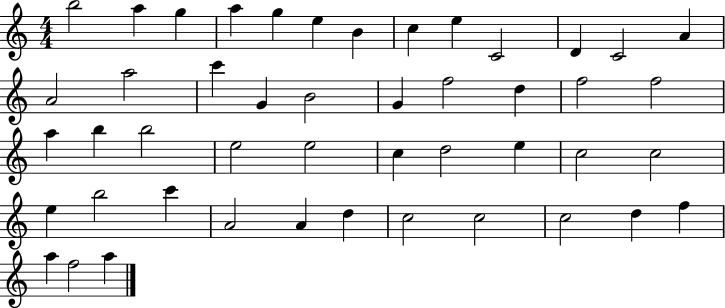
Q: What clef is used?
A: treble